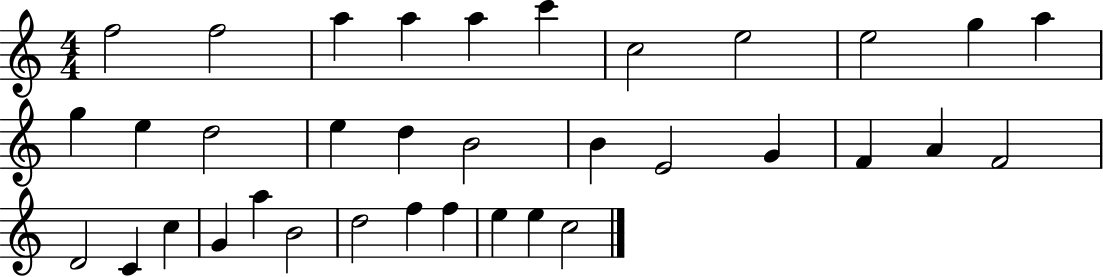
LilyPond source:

{
  \clef treble
  \numericTimeSignature
  \time 4/4
  \key c \major
  f''2 f''2 | a''4 a''4 a''4 c'''4 | c''2 e''2 | e''2 g''4 a''4 | \break g''4 e''4 d''2 | e''4 d''4 b'2 | b'4 e'2 g'4 | f'4 a'4 f'2 | \break d'2 c'4 c''4 | g'4 a''4 b'2 | d''2 f''4 f''4 | e''4 e''4 c''2 | \break \bar "|."
}